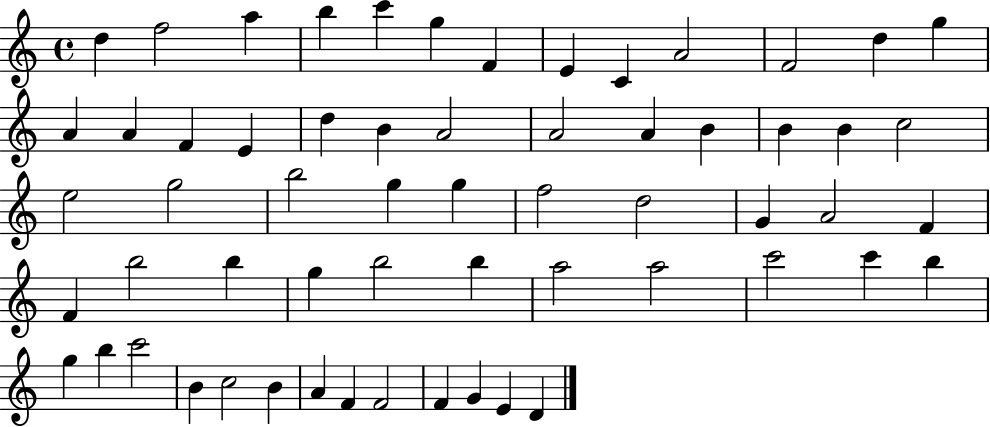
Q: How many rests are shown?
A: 0